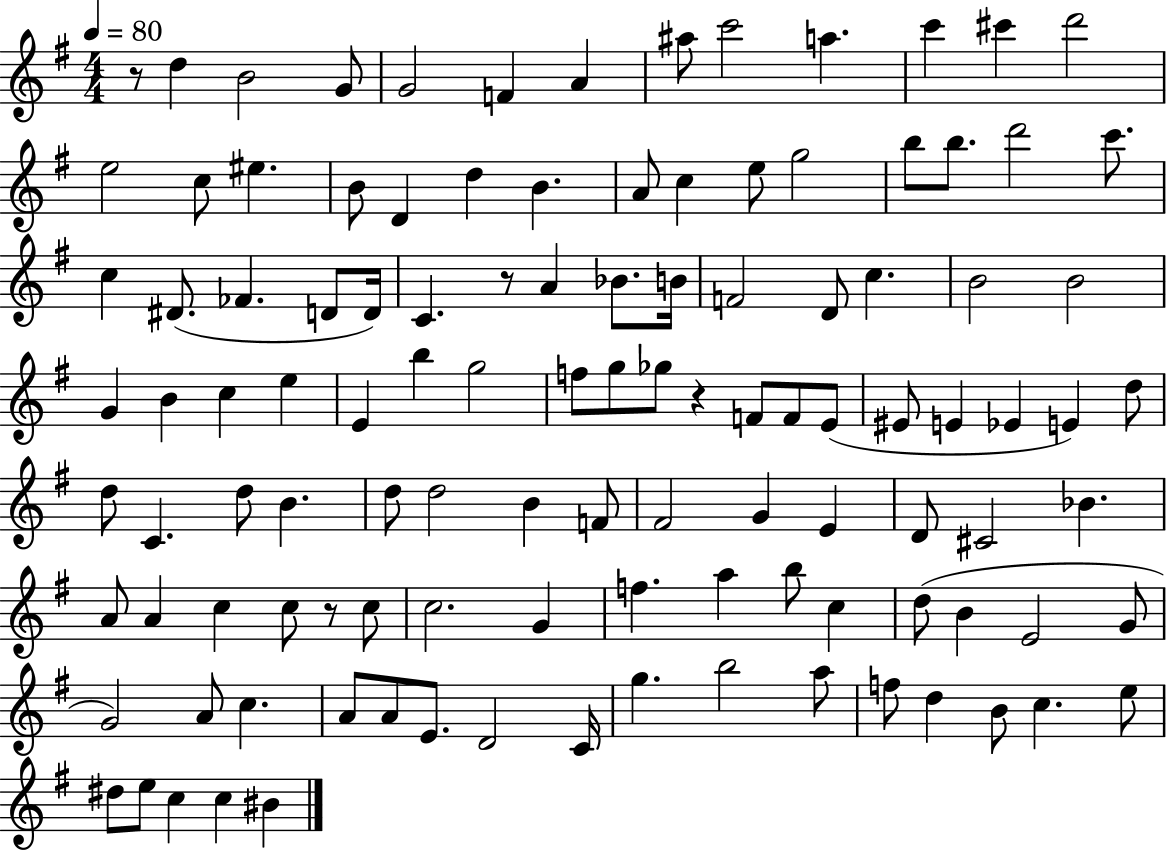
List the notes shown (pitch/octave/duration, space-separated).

R/e D5/q B4/h G4/e G4/h F4/q A4/q A#5/e C6/h A5/q. C6/q C#6/q D6/h E5/h C5/e E#5/q. B4/e D4/q D5/q B4/q. A4/e C5/q E5/e G5/h B5/e B5/e. D6/h C6/e. C5/q D#4/e. Fb4/q. D4/e D4/s C4/q. R/e A4/q Bb4/e. B4/s F4/h D4/e C5/q. B4/h B4/h G4/q B4/q C5/q E5/q E4/q B5/q G5/h F5/e G5/e Gb5/e R/q F4/e F4/e E4/e E#4/e E4/q Eb4/q E4/q D5/e D5/e C4/q. D5/e B4/q. D5/e D5/h B4/q F4/e F#4/h G4/q E4/q D4/e C#4/h Bb4/q. A4/e A4/q C5/q C5/e R/e C5/e C5/h. G4/q F5/q. A5/q B5/e C5/q D5/e B4/q E4/h G4/e G4/h A4/e C5/q. A4/e A4/e E4/e. D4/h C4/s G5/q. B5/h A5/e F5/e D5/q B4/e C5/q. E5/e D#5/e E5/e C5/q C5/q B#4/q